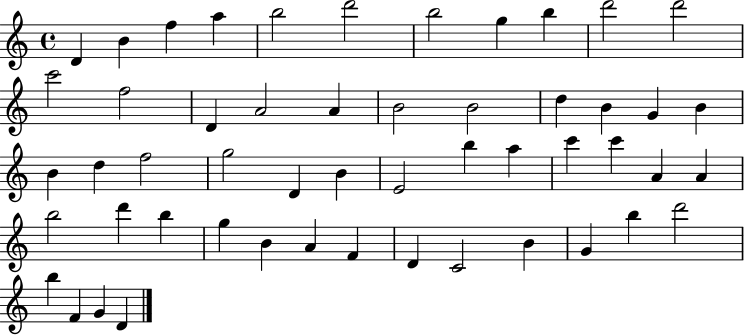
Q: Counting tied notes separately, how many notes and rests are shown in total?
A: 52